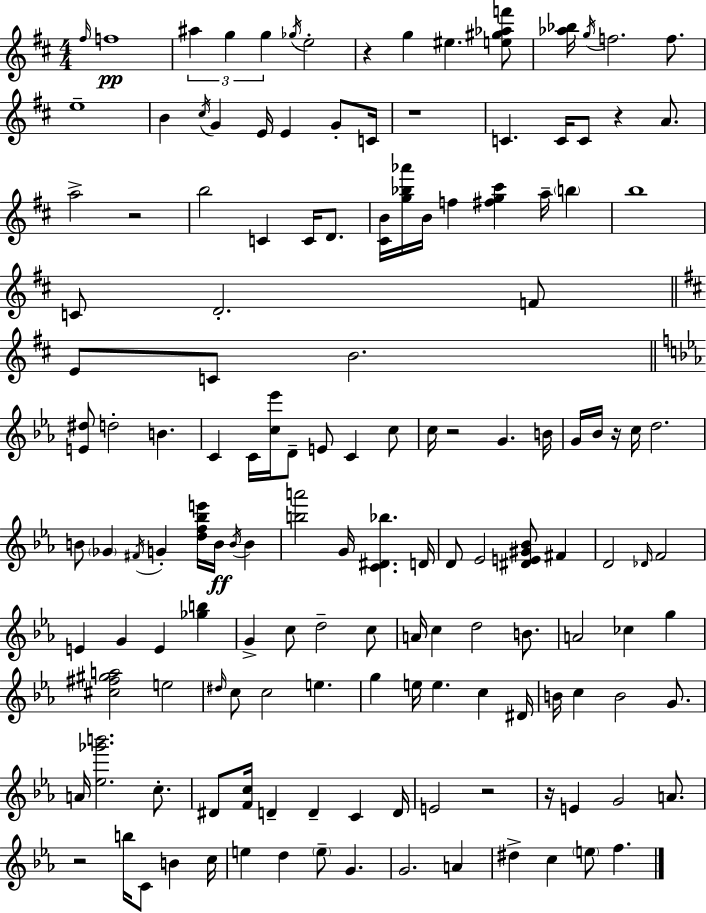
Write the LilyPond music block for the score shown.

{
  \clef treble
  \numericTimeSignature
  \time 4/4
  \key d \major
  \grace { fis''16 }\pp f''1 | \tuplet 3/2 { ais''4 g''4 g''4 } \acciaccatura { ges''16 } e''2-. | r4 g''4 eis''4. <e'' gis'' aes'' f'''>8 | <aes'' bes''>16 \acciaccatura { g''16 } f''2. f''8. | \break e''1-- | b'4 \acciaccatura { cis''16 } g'4 e'16 e'4 g'8-. c'16 | r1 | c'4. c'16 c'8 r4 a'8. | \break a''2-> r2 | b''2 c'4 c'16 d'8. | <cis' b'>16 <g'' bes'' aes'''>16 b'16 f''4 <fis'' g'' cis'''>4 a''16-- \parenthesize b''4 | b''1 | \break c'8 d'2.-. f'8 | \bar "||" \break \key d \major e'8 c'8 b'2. | \bar "||" \break \key ees \major <e' dis''>8 d''2-. b'4. | c'4 c'16 <c'' ees'''>16 d'8-- e'8 c'4 c''8 | c''16 r2 g'4. b'16 | g'16 bes'16 r16 c''16 d''2. | \break b'8 \parenthesize ges'4 \acciaccatura { fis'16 } g'4-. <d'' f'' bes'' e'''>16 b'16\ff \acciaccatura { b'16 } b'4 | <b'' a'''>2 g'16 <c' dis' bes''>4. d'16 | d'8 ees'2 <dis' e' gis' bes'>8 fis'4 | d'2 \grace { des'16 } f'2 | \break e'4 g'4 e'4 <ges'' b''>4 | g'4-> c''8 d''2-- c''8 | a'16 c''4 d''2 b'8. | a'2 ces''4 g''4 | \break <cis'' fis'' gis'' a''>2 e''2 | \grace { dis''16 } c''8 c''2 e''4. | g''4 e''16 e''4. c''4 dis'16 | b'16 c''4 b'2 g'8. | \break a'16 <ees'' ges''' b'''>2. c''8.-. | dis'8 <f' c''>16 d'4-- d'4-- c'4 d'16 | e'2 r2 | r16 e'4 g'2 a'8. | \break r2 b''16 c'8 b'4 c''16 | e''4 d''4 \parenthesize e''8-- g'4. | g'2. a'4 | dis''4-> c''4 \parenthesize e''8 f''4. | \break \bar "|."
}